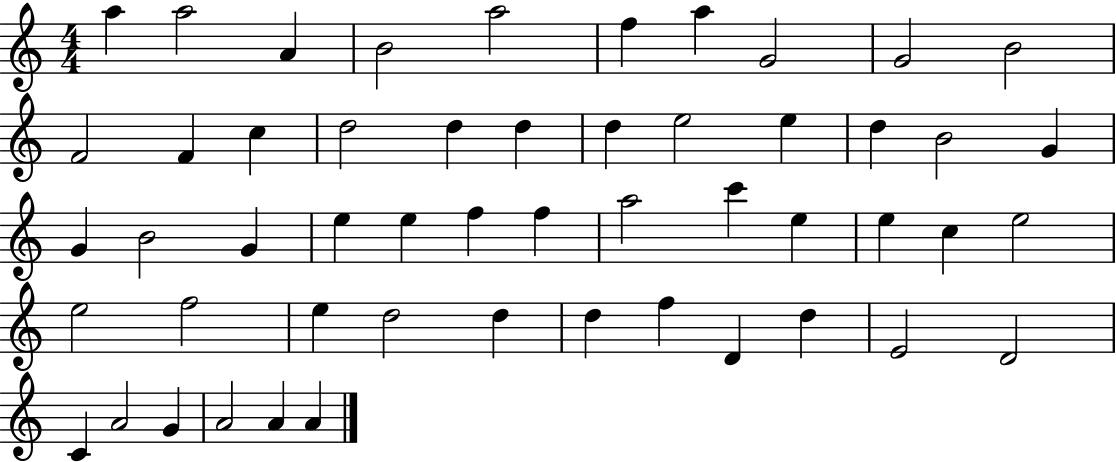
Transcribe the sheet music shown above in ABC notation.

X:1
T:
M:4/4
L:1/8
K:C
a2 a4 A2 | B4 a4 | f2 a2 G4 | G4 B4 |
F4 F2 c2 | d4 d2 d2 | d2 e4 e2 | d2 B4 G2 |
G2 B4 G2 | e2 e2 f2 f2 | a4 c'2 e2 | e2 c2 e4 |
e4 f4 | e2 d4 d2 | d2 f2 D2 d2 | E4 D4 |
C2 A4 G2 | A4 A2 A2 |]